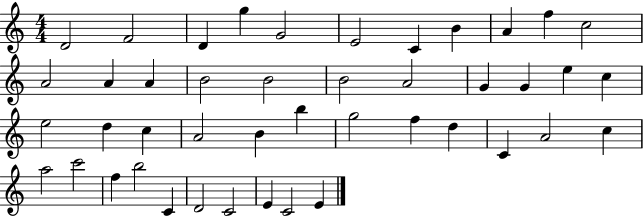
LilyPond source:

{
  \clef treble
  \numericTimeSignature
  \time 4/4
  \key c \major
  d'2 f'2 | d'4 g''4 g'2 | e'2 c'4 b'4 | a'4 f''4 c''2 | \break a'2 a'4 a'4 | b'2 b'2 | b'2 a'2 | g'4 g'4 e''4 c''4 | \break e''2 d''4 c''4 | a'2 b'4 b''4 | g''2 f''4 d''4 | c'4 a'2 c''4 | \break a''2 c'''2 | f''4 b''2 c'4 | d'2 c'2 | e'4 c'2 e'4 | \break \bar "|."
}